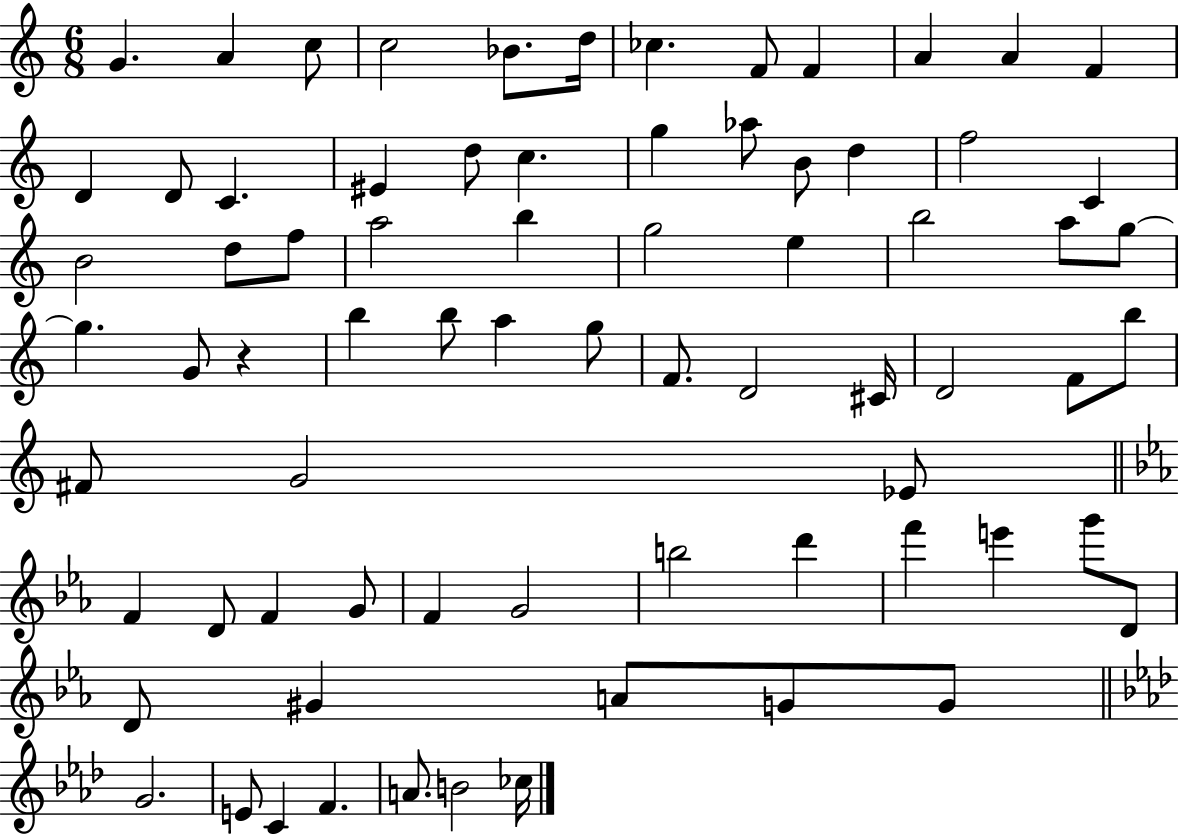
G4/q. A4/q C5/e C5/h Bb4/e. D5/s Cb5/q. F4/e F4/q A4/q A4/q F4/q D4/q D4/e C4/q. E#4/q D5/e C5/q. G5/q Ab5/e B4/e D5/q F5/h C4/q B4/h D5/e F5/e A5/h B5/q G5/h E5/q B5/h A5/e G5/e G5/q. G4/e R/q B5/q B5/e A5/q G5/e F4/e. D4/h C#4/s D4/h F4/e B5/e F#4/e G4/h Eb4/e F4/q D4/e F4/q G4/e F4/q G4/h B5/h D6/q F6/q E6/q G6/e D4/e D4/e G#4/q A4/e G4/e G4/e G4/h. E4/e C4/q F4/q. A4/e. B4/h Cb5/s